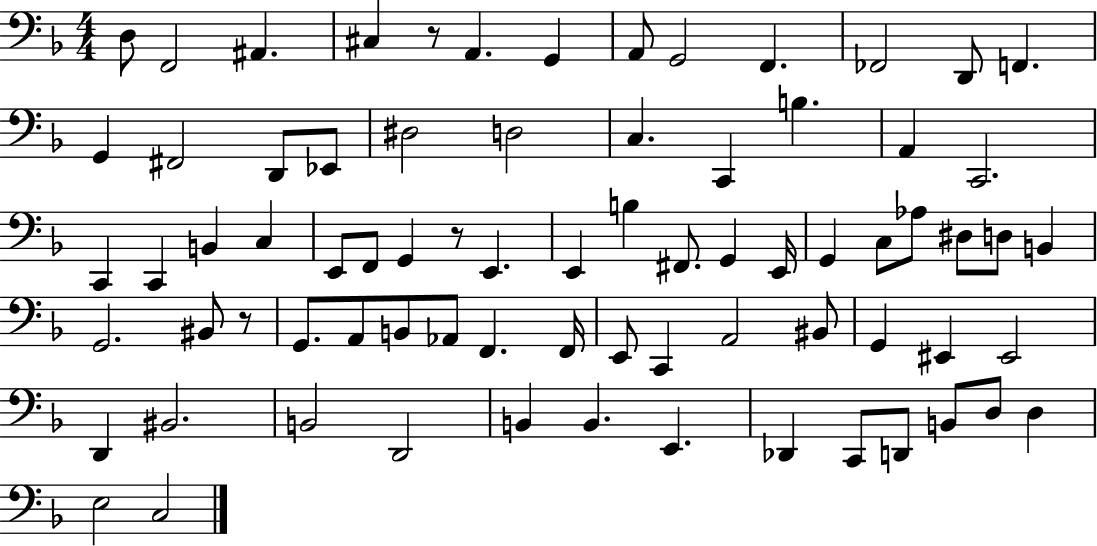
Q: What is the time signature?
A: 4/4